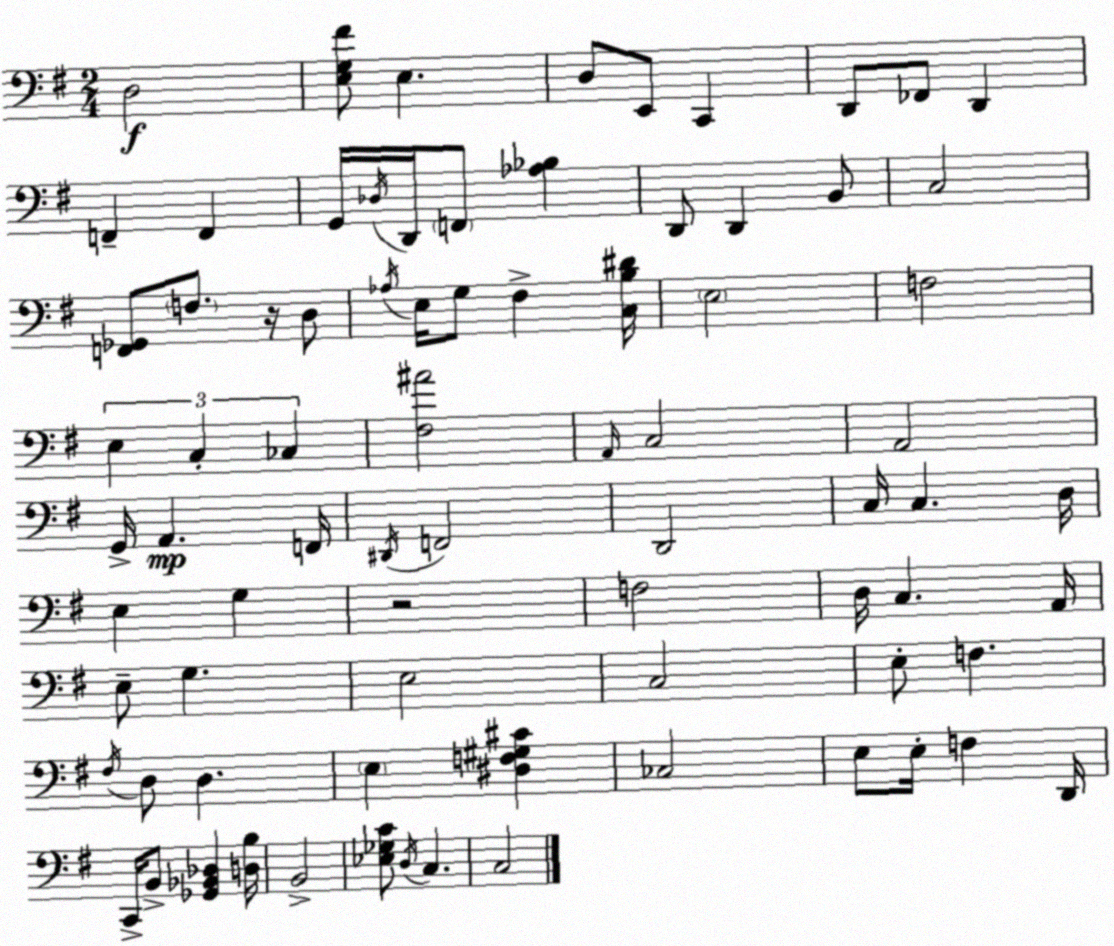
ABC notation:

X:1
T:
M:2/4
L:1/8
K:G clef=bass
!f!D,4 | [E,G,F] E,3 | D, E,, C,,2 | D,, _F,, D,,2 |
!tenuto!=F,,2 =F,,2 | G,,/2 {/_D,/2} =D,,/2 =F,, [_A,_B,]2 | D,, D,,2 B,, | C,4 |
[=F,,_G,,] =F,3/2 z/2 D, | {/_A,/2} E,/2 G, !accent!F,2 [C,B,^D]/2 | E,4 | =F,4 |
(3E,2 .C,2 _C,2 | [F,^A]4 | {A,,/2} C,4 | A,,4 |
!accent!G,,/2 !mp!A,,3 =F,,/2 | {/^D,,/2} =F,,4 | D,,4 | C,/2 C,3 D,/2 |
E,2 G,2 | z4 | =F,4 | D,/2 C,3 A,,/2 |
!tenuto!E, G,3 | E,4 | C,4 | .E, =F,3 |
{/F,/2} D, D,3 | E,2 [^D,=F,^G,^C]2 | _C,4 | E, .E,/2 =F,2 D,,/2 |
!accent!C,,/2 !accent!B,, [_G,,_B,,_D,]2 [=D,=B,]/2 | !accent!B,,4 | [_E,_G,C] {/D,/2} C,3 | C,4 |]